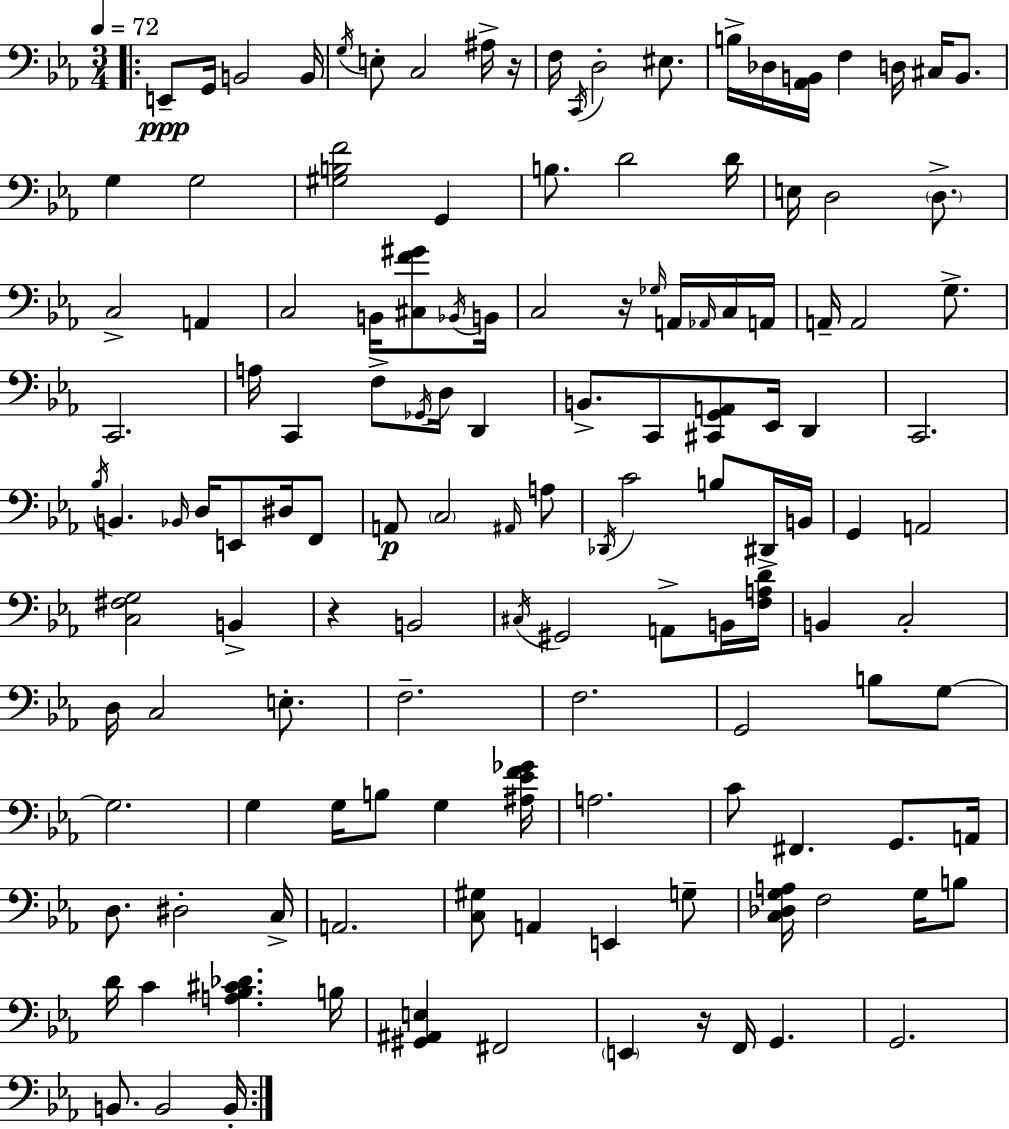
{
  \clef bass
  \numericTimeSignature
  \time 3/4
  \key ees \major
  \tempo 4 = 72
  \repeat volta 2 { \bar ".|:" e,8--\ppp g,16 b,2 b,16 | \acciaccatura { g16 } e8-. c2 ais16-> r16 | f16 \acciaccatura { c,16 } d2-. eis8. | b16-> des16 <aes, b,>16 f4 d16 cis16 b,8. | \break g4 g2 | <gis b f'>2 g,4 | b8. d'2 d'16 | e16 d2 \parenthesize d8.-> | \break c2-> a,4 | c2 b,16 <cis f' gis'>8 \acciaccatura { bes,16 } b,16 | c2 r16 \grace { ges16 } a,16 \grace { aes,16 } c16 a,16 | a,16-- a,2 g8.-> | \break c,2. | a16 c,4 f8-> \acciaccatura { ges,16 } d16 d,4 | b,8.-> c,8 <cis, g, a,>8 ees,16 d,4 | c,2. | \break \acciaccatura { bes16 } b,4. \grace { bes,16 } d16 e,8 dis16 f,8 | a,8\p \parenthesize c2 \grace { ais,16 } a8 | \acciaccatura { des,16 } c'2 b8 dis,16-> b,16 | g,4 a,2 | \break <c fis g>2 b,4-> | r4 b,2 | \acciaccatura { cis16 } gis,2 a,8-> b,16 <f a d'>16 | b,4 c2-. | \break d16 c2 e8.-. | f2.-- | f2. | g,2 b8 g8~ | \break g2. | g4 g16 b8 g4 <ais ees' f' ges'>16 | a2. | c'8 fis,4. g,8. a,16 | \break d8. dis2-. c16-> | a,2. | <c gis>8 a,4 e,4 g8-- | <c des g a>16 f2 g16 b8 | \break d'16 c'4 <a bes cis' des'>4. b16 | <gis, ais, e>4 fis,2 | \parenthesize e,4 r16 f,16 g,4. | g,2. | \break b,8. b,2 b,16-. | }
}